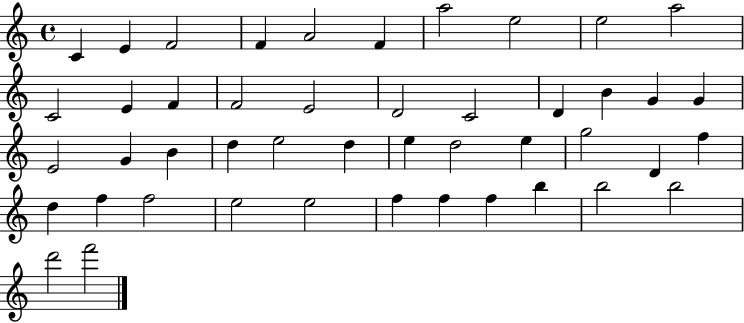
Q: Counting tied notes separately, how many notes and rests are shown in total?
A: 46